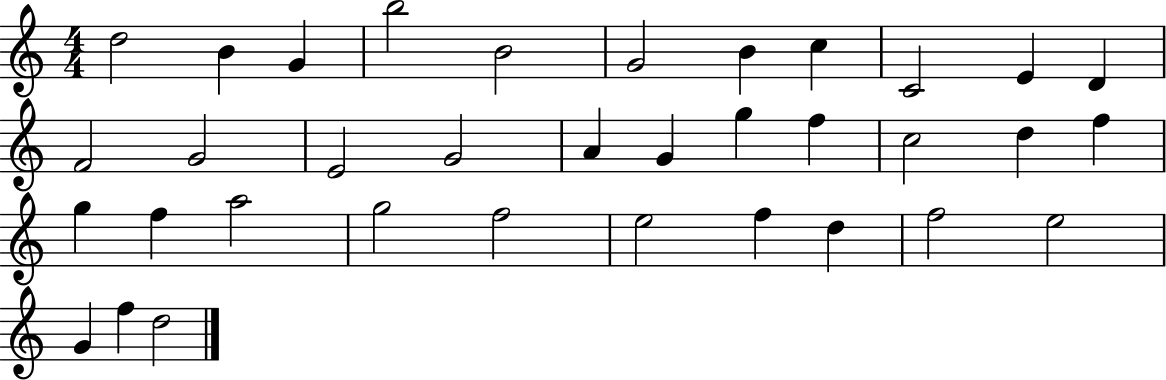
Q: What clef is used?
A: treble